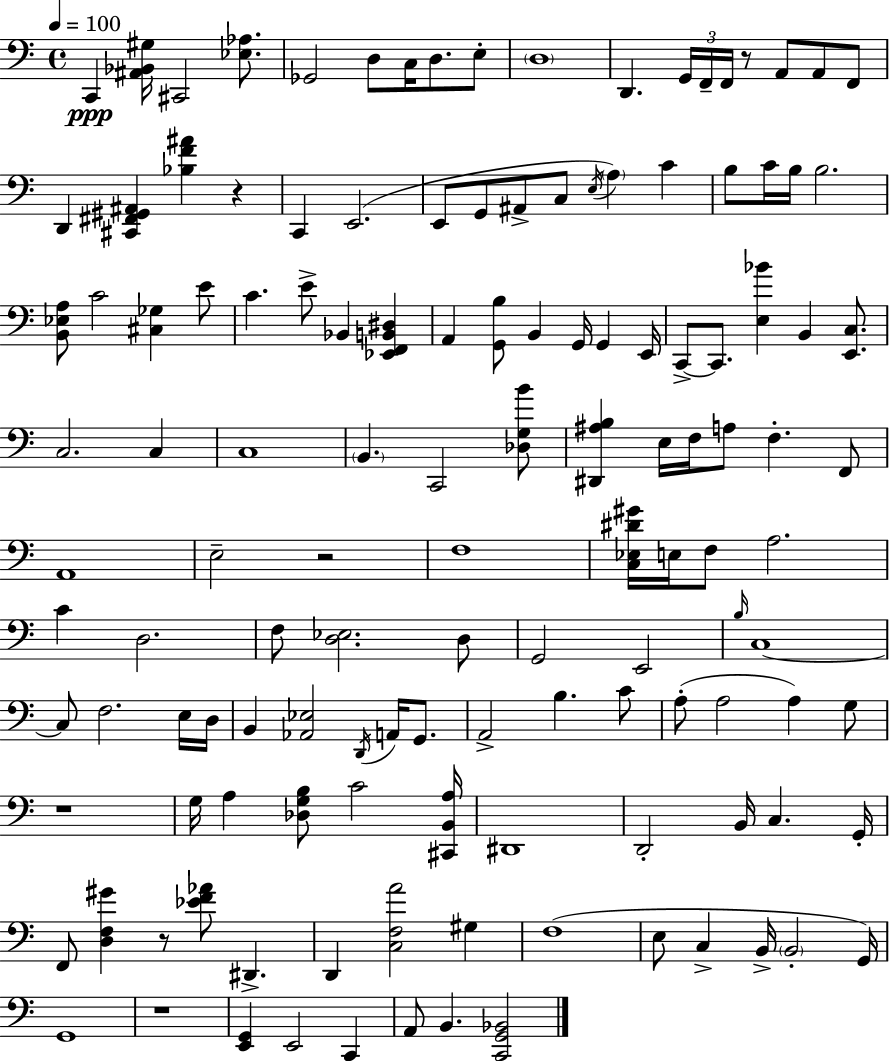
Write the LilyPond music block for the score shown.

{
  \clef bass
  \time 4/4
  \defaultTimeSignature
  \key a \minor
  \tempo 4 = 100
  c,4\ppp <ais, bes, gis>16 cis,2 <ees aes>8. | ges,2 d8 c16 d8. e8-. | \parenthesize d1 | d,4. \tuplet 3/2 { g,16 f,16-- f,16 } r8 a,8 a,8 f,8 | \break d,4 <cis, fis, gis, ais,>4 <bes f' ais'>4 r4 | c,4 e,2.( | e,8 g,8 ais,8-> c8 \acciaccatura { e16 }) \parenthesize a4 c'4 | b8 c'16 b16 b2. | \break <b, ees a>8 c'2 <cis ges>4 e'8 | c'4. e'8-> bes,4 <ees, f, b, dis>4 | a,4 <g, b>8 b,4 g,16 g,4 e,16 | c,8->~ c,8. <e bes'>4 b,4 <e, c>8. | \break c2. c4 | c1 | \parenthesize b,4. c,2 <des g b'>8 | <dis, ais b>4 e16 f16 a8 f4.-. f,8 | \break a,1 | e2-- r2 | f1 | <c ees dis' gis'>16 e16 f8 a2. | \break c'4 d2. | f8 <d ees>2. d8 | g,2 e,2 | \grace { b16 } c1~ | \break c8 f2. e16 d16 | b,4 <aes, ees>2 \acciaccatura { d,16 } a,16 g,8. | a,2-> b4. c'8 | a8-.( a2 a4) g8 | \break r1 | g16 a4 <des g b>8 c'2 <cis, b, a>16 | dis,1 | d,2-. b,16 c4. g,16-. | \break f,8 <d f gis'>4 r8 <ees' f' aes'>8 dis,4.-> | d,4 <c f a'>2 gis4 | f1( | e8 c4-> b,16-> \parenthesize b,2-. g,16) | \break g,1 | r1 | <e, g,>4 e,2 c,4 | a,8 b,4. <c, g, bes,>2 | \break \bar "|."
}